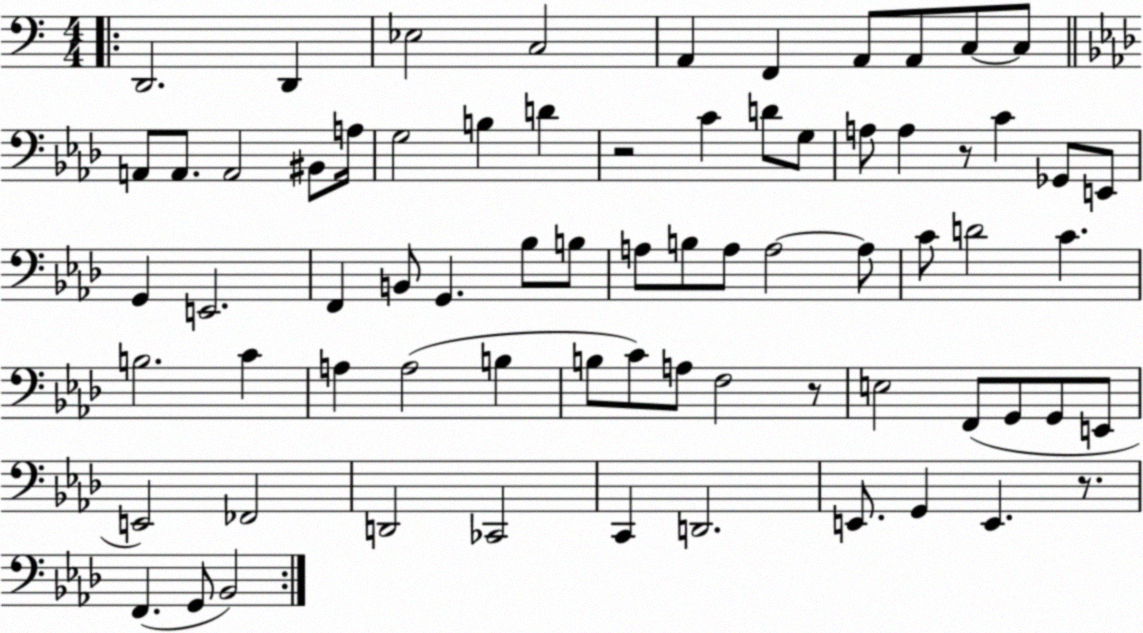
X:1
T:
M:4/4
L:1/8
K:C clef=bass
|: D,,6 D,,2 | _E,4 C,4 | A,,2 F,,2 A,, A,, C,- C, ||
K:Ab clef=bass
=A,, =A,,3/2 =A,,4 ^B,, =A,/2 | G,4 =B,2 =D2 | z4 C2 =D G, | =A, =A,2 z C2 _G,, =E,, |
G,,2 =E,,6 | F,,2 =B,, G,,3 _B, =B, | =A, =B, =A, =A,4- =A, | C =D4 C3 |
=B,6 C2 | =A,2 (=A,4 =B,2 | =B, C) =A, F,4 z | =E,4 (F,, G,, G,, =E,, |
=E,,4) _F,,4 | =D,,4 _C,,4 | C,,2 =D,,6 | =E,,3/2 G,,2 =E,,3 z3/2 |
(F,,3 G,, B,,4) :|